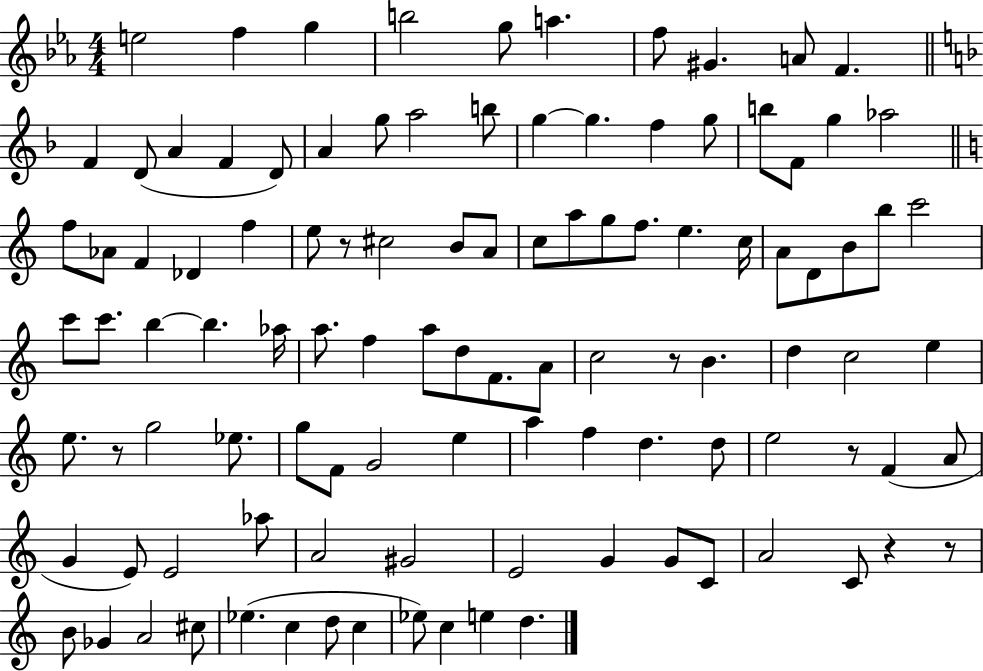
E5/h F5/q G5/q B5/h G5/e A5/q. F5/e G#4/q. A4/e F4/q. F4/q D4/e A4/q F4/q D4/e A4/q G5/e A5/h B5/e G5/q G5/q. F5/q G5/e B5/e F4/e G5/q Ab5/h F5/e Ab4/e F4/q Db4/q F5/q E5/e R/e C#5/h B4/e A4/e C5/e A5/e G5/e F5/e. E5/q. C5/s A4/e D4/e B4/e B5/e C6/h C6/e C6/e. B5/q B5/q. Ab5/s A5/e. F5/q A5/e D5/e F4/e. A4/e C5/h R/e B4/q. D5/q C5/h E5/q E5/e. R/e G5/h Eb5/e. G5/e F4/e G4/h E5/q A5/q F5/q D5/q. D5/e E5/h R/e F4/q A4/e G4/q E4/e E4/h Ab5/e A4/h G#4/h E4/h G4/q G4/e C4/e A4/h C4/e R/q R/e B4/e Gb4/q A4/h C#5/e Eb5/q. C5/q D5/e C5/q Eb5/e C5/q E5/q D5/q.